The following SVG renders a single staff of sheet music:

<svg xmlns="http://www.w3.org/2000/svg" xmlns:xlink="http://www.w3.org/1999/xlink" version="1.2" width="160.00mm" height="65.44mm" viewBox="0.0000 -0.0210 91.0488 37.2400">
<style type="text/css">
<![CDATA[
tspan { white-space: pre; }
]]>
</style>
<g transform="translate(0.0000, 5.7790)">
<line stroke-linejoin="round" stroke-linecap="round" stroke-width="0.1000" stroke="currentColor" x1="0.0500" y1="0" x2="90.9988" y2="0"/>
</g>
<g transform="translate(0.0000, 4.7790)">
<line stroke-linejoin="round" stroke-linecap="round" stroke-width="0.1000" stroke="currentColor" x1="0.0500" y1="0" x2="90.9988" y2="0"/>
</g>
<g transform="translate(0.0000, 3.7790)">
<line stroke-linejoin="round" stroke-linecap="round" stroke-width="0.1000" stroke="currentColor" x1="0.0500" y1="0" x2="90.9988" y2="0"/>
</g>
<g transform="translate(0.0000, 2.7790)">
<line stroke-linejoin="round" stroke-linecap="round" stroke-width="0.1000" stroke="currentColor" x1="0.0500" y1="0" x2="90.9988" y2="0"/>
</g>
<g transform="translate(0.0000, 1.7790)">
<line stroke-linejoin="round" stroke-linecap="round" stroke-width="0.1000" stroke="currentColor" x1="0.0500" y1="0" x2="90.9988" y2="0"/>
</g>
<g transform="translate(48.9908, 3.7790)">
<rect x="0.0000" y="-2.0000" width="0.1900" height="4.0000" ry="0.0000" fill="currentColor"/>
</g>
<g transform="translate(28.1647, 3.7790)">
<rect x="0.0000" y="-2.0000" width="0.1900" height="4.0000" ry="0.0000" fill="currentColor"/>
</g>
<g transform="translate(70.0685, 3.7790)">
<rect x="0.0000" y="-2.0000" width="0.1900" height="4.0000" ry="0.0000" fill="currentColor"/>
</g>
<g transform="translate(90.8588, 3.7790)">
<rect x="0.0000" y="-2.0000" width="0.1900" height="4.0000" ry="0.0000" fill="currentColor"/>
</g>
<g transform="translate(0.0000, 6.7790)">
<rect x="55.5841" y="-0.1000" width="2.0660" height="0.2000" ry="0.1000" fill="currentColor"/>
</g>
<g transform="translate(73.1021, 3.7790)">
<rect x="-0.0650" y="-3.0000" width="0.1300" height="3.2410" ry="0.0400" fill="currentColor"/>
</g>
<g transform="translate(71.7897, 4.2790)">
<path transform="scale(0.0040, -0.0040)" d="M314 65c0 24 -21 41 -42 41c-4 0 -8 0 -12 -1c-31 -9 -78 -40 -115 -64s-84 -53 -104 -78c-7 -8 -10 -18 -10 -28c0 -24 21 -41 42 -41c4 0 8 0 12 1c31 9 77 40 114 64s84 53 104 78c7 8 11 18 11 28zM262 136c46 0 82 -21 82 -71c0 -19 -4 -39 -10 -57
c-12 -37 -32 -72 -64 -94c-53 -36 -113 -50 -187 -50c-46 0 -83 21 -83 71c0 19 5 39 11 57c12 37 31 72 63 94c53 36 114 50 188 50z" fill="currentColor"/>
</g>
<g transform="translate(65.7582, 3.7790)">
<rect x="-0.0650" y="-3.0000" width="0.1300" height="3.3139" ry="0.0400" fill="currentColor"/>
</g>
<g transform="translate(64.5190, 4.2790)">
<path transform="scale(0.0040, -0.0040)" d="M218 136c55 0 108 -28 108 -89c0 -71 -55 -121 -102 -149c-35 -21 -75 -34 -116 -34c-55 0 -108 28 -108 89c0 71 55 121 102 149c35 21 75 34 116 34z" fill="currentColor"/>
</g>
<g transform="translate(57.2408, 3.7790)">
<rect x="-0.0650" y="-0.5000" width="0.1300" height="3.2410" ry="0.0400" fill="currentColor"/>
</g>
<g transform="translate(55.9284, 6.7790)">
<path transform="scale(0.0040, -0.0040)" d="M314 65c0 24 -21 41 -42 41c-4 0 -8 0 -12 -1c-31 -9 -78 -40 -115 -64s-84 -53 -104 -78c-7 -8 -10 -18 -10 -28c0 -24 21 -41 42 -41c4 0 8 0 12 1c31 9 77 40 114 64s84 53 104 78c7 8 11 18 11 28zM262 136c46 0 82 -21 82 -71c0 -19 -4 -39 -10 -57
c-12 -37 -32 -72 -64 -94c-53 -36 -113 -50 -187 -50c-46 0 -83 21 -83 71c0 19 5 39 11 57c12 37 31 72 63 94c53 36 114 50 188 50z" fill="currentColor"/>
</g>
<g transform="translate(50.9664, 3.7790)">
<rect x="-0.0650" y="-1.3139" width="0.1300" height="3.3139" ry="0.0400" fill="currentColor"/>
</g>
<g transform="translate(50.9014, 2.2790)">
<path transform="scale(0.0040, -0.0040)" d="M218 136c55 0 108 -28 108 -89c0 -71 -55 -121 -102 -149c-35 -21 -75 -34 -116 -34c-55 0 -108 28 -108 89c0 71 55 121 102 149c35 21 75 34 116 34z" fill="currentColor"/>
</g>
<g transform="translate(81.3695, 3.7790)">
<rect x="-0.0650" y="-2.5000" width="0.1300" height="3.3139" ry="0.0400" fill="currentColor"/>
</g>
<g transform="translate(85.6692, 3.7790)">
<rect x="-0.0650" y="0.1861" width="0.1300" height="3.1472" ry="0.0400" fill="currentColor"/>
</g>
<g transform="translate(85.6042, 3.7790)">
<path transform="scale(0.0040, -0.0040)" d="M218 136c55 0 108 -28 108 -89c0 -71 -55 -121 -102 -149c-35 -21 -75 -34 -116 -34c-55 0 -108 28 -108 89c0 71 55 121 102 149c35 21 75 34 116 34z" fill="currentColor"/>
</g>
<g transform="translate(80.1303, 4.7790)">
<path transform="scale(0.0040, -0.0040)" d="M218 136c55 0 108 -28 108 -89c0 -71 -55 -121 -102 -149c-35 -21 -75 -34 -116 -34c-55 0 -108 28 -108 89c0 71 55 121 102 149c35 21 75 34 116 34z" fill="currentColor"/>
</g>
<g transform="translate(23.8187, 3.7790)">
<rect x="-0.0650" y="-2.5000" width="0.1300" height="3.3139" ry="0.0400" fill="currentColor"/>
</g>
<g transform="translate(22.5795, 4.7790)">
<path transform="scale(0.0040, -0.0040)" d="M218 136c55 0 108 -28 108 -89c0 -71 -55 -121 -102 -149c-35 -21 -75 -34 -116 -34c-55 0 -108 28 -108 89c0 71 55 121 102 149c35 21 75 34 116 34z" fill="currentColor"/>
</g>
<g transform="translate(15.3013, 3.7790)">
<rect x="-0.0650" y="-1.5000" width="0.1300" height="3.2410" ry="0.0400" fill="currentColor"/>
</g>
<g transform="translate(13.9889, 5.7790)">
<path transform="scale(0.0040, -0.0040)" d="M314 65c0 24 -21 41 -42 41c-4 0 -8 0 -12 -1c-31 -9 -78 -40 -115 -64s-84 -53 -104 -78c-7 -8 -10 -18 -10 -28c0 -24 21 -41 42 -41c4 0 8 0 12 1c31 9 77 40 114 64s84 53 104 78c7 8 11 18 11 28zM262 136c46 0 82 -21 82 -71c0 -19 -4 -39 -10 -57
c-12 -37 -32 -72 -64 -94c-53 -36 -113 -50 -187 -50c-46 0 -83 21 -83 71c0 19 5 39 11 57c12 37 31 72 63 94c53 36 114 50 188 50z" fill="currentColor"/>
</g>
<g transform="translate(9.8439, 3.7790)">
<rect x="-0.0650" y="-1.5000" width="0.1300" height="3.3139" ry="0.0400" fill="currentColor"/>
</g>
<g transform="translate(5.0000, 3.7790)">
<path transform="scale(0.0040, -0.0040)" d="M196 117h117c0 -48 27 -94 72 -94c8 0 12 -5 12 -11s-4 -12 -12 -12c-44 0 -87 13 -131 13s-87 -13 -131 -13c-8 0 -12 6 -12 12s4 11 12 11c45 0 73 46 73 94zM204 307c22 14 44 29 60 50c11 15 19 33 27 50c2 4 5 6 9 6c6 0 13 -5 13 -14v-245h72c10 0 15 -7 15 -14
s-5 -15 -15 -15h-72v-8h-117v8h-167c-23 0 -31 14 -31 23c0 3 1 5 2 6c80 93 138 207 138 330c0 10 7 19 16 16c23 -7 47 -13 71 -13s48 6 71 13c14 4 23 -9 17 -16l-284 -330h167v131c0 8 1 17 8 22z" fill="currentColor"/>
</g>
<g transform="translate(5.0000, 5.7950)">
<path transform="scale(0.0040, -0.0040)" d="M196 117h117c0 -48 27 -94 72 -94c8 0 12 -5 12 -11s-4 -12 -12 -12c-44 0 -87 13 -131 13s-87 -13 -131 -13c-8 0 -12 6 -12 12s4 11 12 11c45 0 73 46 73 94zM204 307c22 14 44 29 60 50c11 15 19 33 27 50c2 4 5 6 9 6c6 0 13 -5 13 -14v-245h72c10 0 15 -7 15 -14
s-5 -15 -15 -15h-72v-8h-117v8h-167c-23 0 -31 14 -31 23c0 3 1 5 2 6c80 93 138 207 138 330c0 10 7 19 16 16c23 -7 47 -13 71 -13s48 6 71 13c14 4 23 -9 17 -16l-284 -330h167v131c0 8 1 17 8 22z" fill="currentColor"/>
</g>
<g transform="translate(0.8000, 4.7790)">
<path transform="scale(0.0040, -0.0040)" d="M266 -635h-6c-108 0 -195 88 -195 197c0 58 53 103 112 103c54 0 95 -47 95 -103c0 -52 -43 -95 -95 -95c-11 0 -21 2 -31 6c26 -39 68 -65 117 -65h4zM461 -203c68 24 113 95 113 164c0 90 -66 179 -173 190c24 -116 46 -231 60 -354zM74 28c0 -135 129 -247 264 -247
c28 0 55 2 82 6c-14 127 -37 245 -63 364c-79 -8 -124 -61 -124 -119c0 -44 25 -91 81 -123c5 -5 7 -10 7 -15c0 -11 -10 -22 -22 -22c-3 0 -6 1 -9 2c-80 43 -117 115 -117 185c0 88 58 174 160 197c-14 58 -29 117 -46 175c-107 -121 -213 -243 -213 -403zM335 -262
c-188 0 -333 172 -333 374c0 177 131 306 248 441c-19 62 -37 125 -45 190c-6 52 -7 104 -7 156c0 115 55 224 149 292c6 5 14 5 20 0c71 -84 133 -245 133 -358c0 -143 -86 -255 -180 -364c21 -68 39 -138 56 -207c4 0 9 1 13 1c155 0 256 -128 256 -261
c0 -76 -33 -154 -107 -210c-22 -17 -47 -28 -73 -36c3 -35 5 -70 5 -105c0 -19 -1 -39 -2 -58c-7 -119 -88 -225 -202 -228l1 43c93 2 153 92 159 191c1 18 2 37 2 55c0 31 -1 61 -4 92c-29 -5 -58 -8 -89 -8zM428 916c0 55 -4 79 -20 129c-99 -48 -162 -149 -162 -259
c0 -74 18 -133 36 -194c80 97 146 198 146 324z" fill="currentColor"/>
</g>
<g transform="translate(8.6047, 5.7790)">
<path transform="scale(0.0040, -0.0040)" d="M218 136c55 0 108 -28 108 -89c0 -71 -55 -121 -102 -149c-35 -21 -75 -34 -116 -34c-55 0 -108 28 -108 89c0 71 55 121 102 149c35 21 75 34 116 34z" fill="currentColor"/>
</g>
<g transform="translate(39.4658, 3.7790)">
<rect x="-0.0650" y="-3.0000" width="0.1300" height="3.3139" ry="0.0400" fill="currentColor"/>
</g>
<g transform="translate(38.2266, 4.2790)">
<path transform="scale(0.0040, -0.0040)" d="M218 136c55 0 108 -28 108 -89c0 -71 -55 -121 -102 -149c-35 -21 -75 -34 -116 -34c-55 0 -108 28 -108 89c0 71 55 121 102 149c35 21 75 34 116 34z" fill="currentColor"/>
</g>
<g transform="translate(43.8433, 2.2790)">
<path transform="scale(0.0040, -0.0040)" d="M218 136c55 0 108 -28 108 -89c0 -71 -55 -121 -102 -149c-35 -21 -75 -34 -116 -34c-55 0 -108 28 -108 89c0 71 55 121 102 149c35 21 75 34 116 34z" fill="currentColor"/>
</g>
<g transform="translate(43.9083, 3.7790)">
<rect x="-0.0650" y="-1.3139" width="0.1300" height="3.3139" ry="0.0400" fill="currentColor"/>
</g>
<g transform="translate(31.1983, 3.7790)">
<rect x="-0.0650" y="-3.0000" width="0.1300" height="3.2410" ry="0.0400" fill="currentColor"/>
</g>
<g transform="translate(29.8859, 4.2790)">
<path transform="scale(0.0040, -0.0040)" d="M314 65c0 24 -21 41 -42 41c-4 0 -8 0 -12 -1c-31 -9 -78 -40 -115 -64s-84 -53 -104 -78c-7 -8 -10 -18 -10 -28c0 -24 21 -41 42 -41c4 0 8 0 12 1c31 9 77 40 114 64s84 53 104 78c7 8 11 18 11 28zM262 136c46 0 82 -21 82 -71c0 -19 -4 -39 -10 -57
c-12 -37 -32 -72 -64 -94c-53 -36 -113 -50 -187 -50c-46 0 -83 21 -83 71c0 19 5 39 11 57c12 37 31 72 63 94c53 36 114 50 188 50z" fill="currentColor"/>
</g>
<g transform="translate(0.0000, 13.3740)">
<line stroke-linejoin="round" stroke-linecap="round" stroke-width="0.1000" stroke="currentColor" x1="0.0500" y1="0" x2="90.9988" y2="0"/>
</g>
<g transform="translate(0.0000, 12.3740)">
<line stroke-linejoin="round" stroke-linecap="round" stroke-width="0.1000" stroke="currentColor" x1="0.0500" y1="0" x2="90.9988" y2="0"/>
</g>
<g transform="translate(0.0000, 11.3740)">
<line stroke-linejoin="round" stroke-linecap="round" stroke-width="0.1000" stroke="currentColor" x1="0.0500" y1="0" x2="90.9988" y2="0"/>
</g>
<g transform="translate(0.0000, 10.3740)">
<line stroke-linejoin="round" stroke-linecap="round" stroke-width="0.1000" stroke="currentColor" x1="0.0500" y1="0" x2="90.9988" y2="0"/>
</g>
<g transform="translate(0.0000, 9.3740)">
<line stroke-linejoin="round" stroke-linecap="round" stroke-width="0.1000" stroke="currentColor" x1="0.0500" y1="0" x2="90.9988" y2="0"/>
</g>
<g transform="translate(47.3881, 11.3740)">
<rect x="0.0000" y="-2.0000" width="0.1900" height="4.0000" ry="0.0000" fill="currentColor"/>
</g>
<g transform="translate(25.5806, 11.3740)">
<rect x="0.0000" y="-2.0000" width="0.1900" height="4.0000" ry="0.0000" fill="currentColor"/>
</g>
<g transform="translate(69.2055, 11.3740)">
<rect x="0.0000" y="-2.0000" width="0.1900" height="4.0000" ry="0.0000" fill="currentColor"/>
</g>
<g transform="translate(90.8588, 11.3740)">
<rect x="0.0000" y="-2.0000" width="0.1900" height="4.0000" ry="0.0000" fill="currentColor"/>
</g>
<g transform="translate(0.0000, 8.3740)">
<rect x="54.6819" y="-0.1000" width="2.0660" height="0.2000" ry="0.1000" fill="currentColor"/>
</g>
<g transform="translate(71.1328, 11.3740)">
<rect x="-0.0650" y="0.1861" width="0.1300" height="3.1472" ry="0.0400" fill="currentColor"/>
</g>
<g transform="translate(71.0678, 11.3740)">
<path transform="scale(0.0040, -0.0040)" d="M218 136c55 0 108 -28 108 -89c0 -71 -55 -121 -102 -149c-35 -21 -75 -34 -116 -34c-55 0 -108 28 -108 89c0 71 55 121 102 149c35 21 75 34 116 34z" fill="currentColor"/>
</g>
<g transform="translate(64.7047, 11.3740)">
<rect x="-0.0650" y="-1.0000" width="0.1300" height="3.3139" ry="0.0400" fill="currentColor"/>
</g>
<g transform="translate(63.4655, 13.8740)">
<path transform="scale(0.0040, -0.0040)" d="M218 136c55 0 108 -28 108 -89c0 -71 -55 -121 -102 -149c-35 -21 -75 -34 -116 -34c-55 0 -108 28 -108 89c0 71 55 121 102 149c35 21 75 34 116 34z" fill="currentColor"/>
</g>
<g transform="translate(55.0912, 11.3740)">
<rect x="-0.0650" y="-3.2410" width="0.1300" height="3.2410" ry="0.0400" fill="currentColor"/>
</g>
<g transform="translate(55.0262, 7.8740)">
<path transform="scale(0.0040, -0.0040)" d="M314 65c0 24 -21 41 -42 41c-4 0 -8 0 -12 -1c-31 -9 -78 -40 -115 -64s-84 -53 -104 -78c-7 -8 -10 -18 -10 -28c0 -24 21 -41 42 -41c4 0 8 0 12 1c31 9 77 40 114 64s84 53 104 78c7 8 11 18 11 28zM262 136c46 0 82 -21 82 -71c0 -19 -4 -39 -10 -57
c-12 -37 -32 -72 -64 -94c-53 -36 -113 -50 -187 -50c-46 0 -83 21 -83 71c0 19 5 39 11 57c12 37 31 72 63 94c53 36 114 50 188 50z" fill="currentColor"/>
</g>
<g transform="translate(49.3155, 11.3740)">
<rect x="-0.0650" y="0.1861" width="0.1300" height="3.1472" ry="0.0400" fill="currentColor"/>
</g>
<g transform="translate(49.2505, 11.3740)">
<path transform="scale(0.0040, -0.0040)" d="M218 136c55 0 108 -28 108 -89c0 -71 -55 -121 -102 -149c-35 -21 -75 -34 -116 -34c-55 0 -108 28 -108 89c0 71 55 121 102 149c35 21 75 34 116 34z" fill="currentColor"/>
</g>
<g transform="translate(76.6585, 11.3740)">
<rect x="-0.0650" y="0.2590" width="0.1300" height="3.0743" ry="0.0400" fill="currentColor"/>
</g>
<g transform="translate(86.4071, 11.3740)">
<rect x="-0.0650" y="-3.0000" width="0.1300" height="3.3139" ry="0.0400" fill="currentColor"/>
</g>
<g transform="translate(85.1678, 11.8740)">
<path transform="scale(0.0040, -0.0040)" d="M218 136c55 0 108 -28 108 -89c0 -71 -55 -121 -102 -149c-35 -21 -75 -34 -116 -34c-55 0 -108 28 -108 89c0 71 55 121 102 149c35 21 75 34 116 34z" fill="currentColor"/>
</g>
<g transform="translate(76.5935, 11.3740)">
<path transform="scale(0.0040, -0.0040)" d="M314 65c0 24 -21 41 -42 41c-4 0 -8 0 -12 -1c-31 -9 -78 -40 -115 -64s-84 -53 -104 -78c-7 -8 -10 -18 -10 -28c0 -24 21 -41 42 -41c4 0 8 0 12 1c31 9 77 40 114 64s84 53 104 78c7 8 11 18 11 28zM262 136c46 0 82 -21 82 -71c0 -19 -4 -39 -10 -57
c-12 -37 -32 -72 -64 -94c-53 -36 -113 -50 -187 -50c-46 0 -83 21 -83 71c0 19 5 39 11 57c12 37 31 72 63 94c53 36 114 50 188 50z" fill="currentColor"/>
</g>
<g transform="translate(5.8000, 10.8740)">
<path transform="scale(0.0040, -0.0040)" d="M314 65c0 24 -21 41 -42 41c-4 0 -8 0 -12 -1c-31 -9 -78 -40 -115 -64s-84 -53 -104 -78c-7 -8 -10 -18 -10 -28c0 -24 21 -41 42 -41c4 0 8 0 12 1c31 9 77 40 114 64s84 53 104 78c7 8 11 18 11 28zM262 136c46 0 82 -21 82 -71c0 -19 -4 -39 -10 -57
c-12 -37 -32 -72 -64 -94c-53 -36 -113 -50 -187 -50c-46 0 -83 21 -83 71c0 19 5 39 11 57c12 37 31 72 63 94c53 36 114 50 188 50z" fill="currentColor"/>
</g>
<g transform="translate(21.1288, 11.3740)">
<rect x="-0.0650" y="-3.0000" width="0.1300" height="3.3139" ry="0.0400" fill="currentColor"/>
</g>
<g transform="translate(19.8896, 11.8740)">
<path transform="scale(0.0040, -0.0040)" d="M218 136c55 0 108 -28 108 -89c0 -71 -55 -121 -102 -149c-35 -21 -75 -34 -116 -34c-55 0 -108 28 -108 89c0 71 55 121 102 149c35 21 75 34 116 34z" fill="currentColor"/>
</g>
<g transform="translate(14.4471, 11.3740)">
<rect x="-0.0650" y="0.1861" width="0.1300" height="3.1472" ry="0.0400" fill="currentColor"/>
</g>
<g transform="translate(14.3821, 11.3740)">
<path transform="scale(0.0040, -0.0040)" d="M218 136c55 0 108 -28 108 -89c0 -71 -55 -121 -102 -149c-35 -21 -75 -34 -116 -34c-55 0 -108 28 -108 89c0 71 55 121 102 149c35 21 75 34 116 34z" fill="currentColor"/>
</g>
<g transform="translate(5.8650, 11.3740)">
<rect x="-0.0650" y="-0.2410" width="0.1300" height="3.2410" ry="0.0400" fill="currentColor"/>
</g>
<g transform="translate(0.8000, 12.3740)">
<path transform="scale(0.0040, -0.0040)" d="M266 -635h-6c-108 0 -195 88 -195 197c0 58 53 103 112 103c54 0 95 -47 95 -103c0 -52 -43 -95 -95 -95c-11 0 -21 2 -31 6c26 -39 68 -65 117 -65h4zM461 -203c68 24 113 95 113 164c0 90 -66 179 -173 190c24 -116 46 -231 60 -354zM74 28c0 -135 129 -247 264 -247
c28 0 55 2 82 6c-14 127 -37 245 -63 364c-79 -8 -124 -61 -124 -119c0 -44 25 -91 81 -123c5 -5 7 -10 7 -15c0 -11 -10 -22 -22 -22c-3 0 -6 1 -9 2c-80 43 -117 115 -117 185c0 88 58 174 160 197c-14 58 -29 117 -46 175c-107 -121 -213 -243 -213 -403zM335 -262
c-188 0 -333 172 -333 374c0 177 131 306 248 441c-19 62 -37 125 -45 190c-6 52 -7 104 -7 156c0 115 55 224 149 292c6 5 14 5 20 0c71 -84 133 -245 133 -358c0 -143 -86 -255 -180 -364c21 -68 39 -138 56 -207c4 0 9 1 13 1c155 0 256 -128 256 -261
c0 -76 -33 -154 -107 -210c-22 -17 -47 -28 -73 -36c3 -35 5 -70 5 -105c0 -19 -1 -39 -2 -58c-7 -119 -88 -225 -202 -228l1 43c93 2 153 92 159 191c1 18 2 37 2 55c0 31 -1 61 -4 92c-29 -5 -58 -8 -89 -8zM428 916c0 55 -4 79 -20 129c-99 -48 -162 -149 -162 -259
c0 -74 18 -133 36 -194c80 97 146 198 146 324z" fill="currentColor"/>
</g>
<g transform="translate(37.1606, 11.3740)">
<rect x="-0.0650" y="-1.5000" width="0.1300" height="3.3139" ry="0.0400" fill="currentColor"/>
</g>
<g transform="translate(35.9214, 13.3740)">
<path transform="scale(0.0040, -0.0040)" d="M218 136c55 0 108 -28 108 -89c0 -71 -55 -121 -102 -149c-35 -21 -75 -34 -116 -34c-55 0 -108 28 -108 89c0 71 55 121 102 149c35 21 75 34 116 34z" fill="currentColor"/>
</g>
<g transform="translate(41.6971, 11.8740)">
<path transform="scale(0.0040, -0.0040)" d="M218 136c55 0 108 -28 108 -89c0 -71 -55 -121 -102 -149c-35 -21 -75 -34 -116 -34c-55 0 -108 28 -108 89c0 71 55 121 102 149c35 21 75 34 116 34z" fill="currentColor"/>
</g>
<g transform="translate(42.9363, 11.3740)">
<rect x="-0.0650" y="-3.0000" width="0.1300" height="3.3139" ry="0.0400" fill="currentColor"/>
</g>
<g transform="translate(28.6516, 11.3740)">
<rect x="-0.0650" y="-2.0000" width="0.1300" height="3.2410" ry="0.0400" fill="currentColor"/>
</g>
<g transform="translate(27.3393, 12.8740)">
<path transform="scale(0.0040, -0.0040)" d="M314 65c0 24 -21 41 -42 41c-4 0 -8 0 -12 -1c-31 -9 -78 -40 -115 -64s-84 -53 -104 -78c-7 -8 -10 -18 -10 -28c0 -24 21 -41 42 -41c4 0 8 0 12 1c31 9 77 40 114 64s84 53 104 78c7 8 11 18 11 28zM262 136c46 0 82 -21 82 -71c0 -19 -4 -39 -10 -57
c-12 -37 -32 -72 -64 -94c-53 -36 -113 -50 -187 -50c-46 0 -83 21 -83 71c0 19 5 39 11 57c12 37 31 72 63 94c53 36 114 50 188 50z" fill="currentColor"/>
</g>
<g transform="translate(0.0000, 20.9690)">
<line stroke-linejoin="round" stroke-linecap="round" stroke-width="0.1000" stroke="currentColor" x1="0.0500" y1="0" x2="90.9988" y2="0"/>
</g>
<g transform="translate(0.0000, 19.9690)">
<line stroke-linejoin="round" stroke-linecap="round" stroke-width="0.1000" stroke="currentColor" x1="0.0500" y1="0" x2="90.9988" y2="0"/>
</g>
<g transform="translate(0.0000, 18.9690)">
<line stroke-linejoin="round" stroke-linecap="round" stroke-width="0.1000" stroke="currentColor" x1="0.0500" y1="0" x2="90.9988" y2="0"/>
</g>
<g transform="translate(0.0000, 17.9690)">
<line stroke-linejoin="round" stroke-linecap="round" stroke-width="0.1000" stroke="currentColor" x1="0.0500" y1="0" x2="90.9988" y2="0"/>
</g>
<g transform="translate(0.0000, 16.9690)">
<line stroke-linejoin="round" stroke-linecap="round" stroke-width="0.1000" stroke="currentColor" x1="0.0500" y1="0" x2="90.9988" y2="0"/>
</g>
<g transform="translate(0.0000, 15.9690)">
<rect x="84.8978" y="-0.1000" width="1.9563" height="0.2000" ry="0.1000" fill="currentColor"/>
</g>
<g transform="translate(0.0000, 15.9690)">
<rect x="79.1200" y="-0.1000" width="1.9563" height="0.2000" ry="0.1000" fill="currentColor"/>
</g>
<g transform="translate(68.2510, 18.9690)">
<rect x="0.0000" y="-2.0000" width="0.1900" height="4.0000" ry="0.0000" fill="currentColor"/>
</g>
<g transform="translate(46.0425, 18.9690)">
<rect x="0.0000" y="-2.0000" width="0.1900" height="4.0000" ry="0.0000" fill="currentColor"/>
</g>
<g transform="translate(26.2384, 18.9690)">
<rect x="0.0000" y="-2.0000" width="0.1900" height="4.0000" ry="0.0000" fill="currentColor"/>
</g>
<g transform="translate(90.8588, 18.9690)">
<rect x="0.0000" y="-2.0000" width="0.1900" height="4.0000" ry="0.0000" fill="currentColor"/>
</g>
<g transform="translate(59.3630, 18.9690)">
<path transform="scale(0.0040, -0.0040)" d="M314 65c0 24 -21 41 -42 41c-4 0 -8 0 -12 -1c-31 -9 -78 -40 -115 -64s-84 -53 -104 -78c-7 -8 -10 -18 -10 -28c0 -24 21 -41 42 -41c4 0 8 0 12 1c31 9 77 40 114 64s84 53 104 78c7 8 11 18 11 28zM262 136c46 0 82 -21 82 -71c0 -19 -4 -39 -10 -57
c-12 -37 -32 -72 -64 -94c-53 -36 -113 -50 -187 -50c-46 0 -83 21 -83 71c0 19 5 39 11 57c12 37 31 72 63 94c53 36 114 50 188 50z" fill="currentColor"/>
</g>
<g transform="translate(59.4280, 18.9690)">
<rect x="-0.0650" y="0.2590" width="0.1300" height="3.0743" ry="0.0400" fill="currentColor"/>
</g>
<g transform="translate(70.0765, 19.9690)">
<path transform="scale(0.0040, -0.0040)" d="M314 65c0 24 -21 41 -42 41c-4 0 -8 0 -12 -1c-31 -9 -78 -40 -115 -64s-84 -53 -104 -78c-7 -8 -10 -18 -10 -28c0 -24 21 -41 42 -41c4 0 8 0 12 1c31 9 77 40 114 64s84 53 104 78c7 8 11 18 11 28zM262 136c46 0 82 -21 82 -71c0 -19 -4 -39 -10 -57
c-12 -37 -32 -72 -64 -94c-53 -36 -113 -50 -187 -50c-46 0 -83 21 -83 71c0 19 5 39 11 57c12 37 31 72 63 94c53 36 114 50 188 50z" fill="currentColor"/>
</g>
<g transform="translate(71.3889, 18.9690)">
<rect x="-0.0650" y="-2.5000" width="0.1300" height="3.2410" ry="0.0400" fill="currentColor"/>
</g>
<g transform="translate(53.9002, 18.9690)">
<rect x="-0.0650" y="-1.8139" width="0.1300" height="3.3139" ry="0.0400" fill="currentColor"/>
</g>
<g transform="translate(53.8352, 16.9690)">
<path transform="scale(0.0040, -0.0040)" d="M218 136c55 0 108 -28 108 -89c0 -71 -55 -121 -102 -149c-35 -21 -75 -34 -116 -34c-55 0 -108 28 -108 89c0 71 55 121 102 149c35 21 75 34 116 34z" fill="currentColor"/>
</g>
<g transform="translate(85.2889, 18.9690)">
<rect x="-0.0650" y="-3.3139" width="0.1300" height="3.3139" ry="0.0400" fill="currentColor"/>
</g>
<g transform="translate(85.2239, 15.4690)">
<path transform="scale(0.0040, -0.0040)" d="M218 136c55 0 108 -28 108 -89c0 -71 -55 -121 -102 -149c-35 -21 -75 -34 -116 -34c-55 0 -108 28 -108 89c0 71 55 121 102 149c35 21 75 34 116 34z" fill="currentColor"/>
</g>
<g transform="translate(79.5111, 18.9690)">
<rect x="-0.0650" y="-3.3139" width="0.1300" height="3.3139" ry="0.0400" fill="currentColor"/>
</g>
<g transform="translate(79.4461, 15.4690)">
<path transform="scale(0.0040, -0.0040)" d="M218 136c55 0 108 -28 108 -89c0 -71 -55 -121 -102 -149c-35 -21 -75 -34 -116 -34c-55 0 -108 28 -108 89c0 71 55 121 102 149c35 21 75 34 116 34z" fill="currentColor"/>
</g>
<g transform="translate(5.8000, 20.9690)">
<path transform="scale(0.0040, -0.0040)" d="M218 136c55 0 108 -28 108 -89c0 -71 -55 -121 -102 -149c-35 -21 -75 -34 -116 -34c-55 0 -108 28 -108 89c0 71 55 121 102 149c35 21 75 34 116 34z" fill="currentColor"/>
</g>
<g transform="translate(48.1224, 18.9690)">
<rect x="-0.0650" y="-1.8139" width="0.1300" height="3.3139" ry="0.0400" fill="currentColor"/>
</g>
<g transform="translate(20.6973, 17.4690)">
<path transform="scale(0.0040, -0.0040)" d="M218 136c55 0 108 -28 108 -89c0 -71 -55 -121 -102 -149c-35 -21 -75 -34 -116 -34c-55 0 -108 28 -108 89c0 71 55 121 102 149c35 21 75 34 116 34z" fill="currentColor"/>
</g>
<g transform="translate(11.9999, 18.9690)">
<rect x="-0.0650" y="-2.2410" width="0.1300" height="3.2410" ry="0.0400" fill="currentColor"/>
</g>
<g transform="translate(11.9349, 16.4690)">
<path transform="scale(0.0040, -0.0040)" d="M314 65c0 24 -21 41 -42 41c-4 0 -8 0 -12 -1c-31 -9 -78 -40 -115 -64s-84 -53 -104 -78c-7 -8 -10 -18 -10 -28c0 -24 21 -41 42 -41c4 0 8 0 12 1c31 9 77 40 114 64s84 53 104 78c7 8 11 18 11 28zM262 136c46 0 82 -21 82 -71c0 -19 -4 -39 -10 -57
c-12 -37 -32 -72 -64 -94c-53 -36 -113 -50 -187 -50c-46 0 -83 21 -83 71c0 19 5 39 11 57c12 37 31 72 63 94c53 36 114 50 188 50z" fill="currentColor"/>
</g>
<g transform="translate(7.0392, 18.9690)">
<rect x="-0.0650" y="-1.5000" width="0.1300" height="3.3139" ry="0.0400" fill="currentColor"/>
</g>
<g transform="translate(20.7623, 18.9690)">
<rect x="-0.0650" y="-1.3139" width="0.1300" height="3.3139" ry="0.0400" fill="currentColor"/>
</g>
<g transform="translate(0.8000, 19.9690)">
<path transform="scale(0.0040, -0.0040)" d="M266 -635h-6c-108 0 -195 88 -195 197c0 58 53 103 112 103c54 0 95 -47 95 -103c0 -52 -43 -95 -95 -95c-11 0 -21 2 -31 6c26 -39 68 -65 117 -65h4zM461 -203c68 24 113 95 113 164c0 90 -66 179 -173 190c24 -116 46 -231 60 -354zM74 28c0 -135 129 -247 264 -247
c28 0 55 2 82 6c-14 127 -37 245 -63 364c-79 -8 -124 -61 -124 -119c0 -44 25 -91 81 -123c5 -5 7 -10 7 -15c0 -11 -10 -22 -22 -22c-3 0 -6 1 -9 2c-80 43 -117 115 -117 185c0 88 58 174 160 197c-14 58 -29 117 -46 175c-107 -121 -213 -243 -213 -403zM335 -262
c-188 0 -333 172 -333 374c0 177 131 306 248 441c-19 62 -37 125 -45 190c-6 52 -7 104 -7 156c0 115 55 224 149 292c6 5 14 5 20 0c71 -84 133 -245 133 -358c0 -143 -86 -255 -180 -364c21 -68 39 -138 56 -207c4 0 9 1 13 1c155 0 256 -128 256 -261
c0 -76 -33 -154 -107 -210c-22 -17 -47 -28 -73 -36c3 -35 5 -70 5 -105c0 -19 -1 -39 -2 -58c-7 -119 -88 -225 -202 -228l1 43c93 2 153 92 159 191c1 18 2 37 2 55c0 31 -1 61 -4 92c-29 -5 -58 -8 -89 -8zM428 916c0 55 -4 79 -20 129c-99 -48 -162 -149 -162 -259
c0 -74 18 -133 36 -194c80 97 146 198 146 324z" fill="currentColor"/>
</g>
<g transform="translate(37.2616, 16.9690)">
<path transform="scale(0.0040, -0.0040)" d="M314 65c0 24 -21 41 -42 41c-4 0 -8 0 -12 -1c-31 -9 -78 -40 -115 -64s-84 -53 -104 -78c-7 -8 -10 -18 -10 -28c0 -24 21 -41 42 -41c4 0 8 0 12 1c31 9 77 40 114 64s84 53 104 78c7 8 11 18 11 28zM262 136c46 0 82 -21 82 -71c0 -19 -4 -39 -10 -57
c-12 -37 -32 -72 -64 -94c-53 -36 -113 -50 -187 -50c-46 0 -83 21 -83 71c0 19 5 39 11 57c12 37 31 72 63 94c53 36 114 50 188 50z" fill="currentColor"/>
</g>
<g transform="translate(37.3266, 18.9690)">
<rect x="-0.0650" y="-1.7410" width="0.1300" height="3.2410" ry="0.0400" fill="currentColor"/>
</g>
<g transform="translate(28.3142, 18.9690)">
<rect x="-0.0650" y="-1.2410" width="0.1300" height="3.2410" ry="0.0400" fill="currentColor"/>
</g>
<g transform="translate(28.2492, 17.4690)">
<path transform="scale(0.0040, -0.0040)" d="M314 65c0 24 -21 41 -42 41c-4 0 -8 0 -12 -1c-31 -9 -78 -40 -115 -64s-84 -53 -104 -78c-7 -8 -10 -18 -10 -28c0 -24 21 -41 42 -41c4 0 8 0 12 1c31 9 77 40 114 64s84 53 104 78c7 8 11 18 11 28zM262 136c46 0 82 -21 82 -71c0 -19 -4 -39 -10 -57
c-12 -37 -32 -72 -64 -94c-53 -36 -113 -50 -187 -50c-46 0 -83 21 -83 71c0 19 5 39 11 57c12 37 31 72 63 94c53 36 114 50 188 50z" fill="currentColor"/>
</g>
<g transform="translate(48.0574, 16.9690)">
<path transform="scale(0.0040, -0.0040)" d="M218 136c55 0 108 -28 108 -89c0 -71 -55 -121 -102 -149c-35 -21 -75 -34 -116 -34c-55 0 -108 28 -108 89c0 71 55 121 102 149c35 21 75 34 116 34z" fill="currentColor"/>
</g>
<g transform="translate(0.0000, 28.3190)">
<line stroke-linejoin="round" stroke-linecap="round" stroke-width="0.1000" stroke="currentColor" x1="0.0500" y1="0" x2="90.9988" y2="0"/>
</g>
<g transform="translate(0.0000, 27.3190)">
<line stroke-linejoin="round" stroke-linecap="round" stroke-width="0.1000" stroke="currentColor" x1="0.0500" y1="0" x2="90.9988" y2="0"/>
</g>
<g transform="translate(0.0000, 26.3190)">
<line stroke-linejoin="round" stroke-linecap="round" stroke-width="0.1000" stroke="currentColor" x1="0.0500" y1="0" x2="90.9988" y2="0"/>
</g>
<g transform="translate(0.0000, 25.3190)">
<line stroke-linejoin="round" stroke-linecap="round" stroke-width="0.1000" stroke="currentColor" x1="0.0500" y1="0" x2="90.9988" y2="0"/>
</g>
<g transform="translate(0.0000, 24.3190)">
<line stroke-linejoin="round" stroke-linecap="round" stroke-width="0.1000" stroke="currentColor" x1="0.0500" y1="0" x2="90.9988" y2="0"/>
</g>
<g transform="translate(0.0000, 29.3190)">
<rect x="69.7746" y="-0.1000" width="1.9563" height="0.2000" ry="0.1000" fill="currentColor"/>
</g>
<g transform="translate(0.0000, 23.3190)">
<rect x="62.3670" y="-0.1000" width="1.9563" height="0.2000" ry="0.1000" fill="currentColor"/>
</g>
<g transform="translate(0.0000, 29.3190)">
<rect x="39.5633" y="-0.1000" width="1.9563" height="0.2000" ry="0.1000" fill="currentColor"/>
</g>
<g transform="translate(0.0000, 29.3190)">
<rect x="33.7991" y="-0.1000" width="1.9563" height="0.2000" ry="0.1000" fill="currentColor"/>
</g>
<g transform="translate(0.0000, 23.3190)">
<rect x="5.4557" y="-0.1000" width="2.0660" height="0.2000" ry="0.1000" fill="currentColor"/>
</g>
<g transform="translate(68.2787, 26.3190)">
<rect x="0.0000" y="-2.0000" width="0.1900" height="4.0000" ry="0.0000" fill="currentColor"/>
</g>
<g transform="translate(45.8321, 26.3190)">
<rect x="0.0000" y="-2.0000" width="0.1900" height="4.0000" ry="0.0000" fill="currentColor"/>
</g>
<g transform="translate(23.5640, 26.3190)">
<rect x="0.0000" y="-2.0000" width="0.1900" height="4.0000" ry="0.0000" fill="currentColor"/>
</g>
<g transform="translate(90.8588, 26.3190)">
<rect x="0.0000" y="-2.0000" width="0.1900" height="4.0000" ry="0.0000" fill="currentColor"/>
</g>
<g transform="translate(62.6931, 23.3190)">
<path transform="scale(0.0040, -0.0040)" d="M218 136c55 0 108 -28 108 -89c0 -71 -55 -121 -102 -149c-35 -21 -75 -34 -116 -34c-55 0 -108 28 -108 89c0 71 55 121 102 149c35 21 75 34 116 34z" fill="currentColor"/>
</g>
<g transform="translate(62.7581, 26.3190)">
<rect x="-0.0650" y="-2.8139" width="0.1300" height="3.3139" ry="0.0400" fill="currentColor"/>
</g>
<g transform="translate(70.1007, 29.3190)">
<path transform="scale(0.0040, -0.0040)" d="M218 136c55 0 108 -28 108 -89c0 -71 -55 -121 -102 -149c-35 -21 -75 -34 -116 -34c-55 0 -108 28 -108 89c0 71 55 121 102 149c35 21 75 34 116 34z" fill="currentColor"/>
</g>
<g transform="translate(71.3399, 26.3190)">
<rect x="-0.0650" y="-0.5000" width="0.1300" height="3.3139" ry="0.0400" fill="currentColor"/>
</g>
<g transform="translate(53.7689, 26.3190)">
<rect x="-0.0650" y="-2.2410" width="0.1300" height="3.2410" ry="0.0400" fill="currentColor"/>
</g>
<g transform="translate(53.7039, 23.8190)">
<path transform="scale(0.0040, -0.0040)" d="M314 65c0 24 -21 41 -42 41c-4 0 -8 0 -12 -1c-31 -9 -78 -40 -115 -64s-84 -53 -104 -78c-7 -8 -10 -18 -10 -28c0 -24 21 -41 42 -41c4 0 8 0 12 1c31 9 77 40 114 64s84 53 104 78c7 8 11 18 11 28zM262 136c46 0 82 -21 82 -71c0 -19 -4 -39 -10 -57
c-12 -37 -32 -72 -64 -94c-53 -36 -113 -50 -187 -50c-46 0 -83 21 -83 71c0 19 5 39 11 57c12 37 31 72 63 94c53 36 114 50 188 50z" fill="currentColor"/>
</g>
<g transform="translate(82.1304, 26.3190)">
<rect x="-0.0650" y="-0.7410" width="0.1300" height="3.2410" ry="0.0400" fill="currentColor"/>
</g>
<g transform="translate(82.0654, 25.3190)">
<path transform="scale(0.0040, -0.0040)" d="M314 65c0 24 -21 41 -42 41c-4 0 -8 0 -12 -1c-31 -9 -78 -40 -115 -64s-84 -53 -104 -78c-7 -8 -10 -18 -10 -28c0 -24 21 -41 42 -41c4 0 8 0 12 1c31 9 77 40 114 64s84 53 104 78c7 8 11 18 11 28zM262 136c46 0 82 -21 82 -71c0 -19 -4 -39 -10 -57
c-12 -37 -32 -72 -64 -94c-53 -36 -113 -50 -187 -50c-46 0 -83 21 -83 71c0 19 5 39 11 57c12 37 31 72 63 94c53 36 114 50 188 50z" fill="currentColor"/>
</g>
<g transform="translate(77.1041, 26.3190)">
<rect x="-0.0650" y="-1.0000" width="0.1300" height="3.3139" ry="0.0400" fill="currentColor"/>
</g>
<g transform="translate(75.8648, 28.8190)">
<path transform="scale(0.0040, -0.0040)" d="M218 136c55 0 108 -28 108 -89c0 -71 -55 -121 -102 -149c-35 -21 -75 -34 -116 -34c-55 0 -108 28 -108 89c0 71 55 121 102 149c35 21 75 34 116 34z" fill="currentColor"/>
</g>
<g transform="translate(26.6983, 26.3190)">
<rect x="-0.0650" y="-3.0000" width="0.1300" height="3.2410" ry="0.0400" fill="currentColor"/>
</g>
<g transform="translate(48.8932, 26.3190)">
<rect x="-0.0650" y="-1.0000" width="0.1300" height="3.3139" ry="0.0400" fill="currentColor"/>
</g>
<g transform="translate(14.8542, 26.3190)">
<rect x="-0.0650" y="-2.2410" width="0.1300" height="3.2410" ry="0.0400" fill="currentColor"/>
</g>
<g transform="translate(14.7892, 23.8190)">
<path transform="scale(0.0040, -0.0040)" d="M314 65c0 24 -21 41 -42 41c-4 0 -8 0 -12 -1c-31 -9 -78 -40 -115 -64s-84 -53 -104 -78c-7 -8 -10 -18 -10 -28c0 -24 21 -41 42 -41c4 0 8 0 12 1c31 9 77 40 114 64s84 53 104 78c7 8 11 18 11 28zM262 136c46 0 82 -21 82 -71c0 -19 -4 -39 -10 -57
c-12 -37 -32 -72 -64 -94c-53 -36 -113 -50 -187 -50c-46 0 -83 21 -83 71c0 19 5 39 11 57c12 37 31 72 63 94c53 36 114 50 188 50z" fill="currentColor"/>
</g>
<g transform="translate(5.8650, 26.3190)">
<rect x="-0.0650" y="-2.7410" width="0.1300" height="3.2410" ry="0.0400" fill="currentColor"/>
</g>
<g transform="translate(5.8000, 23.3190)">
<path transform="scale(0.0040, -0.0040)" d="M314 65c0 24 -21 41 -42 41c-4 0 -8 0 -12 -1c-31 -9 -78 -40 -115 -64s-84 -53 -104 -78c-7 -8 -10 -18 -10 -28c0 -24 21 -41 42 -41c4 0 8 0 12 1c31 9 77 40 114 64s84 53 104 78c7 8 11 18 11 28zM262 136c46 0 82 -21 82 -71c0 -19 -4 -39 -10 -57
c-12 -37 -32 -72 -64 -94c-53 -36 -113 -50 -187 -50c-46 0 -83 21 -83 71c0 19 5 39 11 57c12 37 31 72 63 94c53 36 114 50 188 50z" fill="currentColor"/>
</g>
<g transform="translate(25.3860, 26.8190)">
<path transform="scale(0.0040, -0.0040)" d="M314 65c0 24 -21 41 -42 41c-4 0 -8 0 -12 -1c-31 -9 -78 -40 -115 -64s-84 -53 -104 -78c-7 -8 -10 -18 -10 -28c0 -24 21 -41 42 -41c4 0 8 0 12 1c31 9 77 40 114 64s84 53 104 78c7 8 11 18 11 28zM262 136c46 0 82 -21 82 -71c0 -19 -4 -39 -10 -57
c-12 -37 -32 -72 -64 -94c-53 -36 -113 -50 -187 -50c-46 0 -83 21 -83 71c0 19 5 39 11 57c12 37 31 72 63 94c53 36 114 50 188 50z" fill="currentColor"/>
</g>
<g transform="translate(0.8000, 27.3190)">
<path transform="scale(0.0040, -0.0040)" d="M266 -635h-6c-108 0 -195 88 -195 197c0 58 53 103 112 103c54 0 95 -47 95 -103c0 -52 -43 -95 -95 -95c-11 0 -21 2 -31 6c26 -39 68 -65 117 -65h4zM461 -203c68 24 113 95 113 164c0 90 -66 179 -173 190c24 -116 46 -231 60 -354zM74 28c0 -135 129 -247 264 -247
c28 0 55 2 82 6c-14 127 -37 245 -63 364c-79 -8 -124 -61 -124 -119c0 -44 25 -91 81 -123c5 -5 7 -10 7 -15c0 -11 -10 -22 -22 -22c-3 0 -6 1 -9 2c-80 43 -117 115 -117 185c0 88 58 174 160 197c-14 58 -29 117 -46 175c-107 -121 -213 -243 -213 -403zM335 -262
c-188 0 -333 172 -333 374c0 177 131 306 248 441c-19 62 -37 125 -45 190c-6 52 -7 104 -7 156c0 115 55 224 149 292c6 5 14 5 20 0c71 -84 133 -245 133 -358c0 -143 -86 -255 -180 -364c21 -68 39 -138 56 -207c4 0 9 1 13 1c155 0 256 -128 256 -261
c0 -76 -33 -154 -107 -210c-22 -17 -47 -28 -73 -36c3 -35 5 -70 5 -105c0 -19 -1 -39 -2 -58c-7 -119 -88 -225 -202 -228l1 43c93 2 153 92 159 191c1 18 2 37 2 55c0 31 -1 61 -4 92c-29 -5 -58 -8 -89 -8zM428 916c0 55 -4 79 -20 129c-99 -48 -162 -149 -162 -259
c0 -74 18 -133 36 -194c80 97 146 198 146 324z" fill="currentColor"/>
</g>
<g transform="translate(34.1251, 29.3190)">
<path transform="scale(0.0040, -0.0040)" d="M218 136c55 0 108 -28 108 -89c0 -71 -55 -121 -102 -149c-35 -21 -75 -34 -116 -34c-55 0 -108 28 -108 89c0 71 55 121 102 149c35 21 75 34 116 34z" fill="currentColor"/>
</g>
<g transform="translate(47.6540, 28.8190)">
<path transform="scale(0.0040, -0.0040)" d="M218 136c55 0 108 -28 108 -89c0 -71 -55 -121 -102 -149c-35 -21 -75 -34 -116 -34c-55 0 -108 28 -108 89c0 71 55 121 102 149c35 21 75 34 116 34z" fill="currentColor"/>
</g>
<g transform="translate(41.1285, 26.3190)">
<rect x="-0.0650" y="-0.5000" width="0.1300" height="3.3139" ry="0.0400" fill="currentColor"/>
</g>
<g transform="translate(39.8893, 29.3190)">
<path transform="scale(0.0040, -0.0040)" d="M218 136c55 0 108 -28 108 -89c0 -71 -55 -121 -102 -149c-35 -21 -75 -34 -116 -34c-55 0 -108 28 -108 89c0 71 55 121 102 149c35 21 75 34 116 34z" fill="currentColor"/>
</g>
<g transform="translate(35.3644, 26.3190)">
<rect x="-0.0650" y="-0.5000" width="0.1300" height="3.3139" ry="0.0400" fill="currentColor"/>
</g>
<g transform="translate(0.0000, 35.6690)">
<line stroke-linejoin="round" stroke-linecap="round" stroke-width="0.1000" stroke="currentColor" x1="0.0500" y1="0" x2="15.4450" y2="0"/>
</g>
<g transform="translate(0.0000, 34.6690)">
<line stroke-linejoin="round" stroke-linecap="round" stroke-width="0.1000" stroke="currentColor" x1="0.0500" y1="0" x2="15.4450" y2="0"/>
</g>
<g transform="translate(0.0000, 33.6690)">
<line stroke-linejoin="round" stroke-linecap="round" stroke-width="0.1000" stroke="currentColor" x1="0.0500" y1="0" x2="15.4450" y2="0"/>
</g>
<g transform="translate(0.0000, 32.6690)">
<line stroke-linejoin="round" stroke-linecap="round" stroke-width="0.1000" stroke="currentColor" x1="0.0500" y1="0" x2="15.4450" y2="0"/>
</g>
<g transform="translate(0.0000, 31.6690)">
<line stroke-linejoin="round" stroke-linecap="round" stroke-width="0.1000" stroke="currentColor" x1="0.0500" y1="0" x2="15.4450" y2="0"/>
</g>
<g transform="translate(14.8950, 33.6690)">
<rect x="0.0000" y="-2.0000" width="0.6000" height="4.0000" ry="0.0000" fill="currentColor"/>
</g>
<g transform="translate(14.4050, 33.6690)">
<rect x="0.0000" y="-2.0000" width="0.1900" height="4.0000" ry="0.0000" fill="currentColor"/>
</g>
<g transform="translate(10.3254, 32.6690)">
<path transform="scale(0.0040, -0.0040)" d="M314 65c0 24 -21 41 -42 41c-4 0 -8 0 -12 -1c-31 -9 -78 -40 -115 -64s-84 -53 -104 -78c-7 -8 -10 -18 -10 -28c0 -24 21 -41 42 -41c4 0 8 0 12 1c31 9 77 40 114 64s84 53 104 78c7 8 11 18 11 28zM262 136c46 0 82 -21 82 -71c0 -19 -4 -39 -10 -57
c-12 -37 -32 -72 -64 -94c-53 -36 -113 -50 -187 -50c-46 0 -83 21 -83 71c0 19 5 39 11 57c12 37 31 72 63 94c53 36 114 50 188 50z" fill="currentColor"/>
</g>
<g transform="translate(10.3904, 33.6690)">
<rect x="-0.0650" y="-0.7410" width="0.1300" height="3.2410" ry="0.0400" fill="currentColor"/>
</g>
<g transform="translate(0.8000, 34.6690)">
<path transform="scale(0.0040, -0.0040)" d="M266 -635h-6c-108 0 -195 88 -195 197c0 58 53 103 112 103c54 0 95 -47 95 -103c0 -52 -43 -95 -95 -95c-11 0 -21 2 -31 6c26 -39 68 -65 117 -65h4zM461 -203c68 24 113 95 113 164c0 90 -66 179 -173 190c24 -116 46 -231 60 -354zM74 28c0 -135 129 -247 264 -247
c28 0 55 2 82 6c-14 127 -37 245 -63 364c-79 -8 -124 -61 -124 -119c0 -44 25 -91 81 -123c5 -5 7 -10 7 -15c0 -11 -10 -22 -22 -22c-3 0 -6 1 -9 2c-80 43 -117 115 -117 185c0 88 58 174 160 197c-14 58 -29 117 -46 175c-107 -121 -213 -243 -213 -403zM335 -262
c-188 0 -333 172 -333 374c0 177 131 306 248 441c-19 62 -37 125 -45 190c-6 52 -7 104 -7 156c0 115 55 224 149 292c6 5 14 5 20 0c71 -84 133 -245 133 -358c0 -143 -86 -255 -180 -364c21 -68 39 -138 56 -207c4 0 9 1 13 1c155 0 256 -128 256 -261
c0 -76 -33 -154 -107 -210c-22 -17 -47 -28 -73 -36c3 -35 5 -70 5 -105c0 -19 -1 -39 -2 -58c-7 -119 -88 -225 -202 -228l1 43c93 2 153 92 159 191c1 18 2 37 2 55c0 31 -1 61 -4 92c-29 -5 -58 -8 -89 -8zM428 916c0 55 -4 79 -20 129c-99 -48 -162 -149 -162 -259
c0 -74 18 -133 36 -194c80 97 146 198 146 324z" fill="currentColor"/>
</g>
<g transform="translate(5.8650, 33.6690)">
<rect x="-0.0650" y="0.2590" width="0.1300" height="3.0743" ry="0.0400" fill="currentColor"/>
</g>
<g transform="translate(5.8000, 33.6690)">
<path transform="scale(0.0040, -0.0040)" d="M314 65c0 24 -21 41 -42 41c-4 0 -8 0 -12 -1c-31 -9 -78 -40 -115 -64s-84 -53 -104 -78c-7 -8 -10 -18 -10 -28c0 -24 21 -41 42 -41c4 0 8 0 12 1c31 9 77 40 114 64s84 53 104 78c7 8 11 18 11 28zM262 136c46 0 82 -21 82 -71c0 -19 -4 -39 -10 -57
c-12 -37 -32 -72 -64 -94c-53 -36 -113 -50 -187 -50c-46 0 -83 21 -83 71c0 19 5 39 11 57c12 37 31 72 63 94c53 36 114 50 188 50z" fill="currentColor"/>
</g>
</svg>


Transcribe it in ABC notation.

X:1
T:
M:4/4
L:1/8
K:C
E2 E4 G2 | A4 A2 e2 | e2 C4 A2 | A4 G2 B2 |
c4 B2 A2 | F4 E2 A2 | B2 b4 D2 | B2 B4 A2 |
E2 g4 e2 | e4 f4 | f2 f2 B4 | G4 b2 b2 |
a4 g4 | A4 C2 C2 | D2 g4 a2 | C2 D2 d4 |
B4 d4 |]